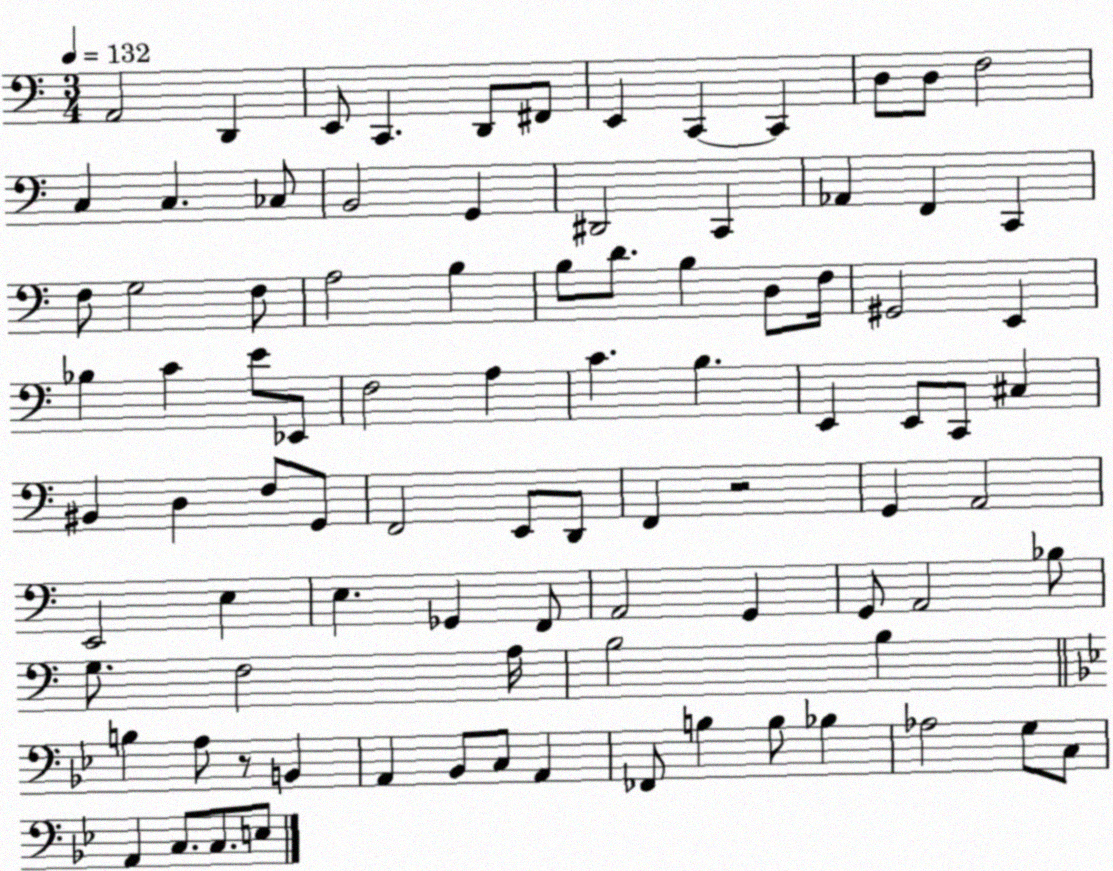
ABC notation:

X:1
T:
M:3/4
L:1/8
Q:1/4=132
K:C clef=bass
A,,4 D,,2 | E,, C,,3 D,, ^F,, | E,,2 C,,2- C,,2 | D, D, F,4 |
C,2 C,3 _C, | B,,4 G,,2 | ^D,,4 C,,2 | _A,,2 F,,2 C,,2 |
F, G,4 F, | A,4 B,2 | B, D3/2 B,2 D, F,/2 | ^G,,4 E,,2 |
_B,2 C2 E _E,, | F,4 A,2 | C3 B,3 | E,,2 E,, C,, ^C,2 |
^B,,2 D,2 F, G,, | F,,4 E,, D,, | F,,2 z4 | G,,2 A,,4 |
E,,4 E,2 | E,3 _G,,2 F,, | A,,4 G,,2 | G,, A,,4 _B, |
G,3/2 F,4 A,/2 | B,4 B,2 ||
K:Bb clef=bass
=B,2 A, z =B,,2 | A,,2 B,, C, A,,2 | _F,, =B,2 =B, _B,2 | _A,4 G, C, |
A,,2 C,3/2 C,3/2 =E, |]